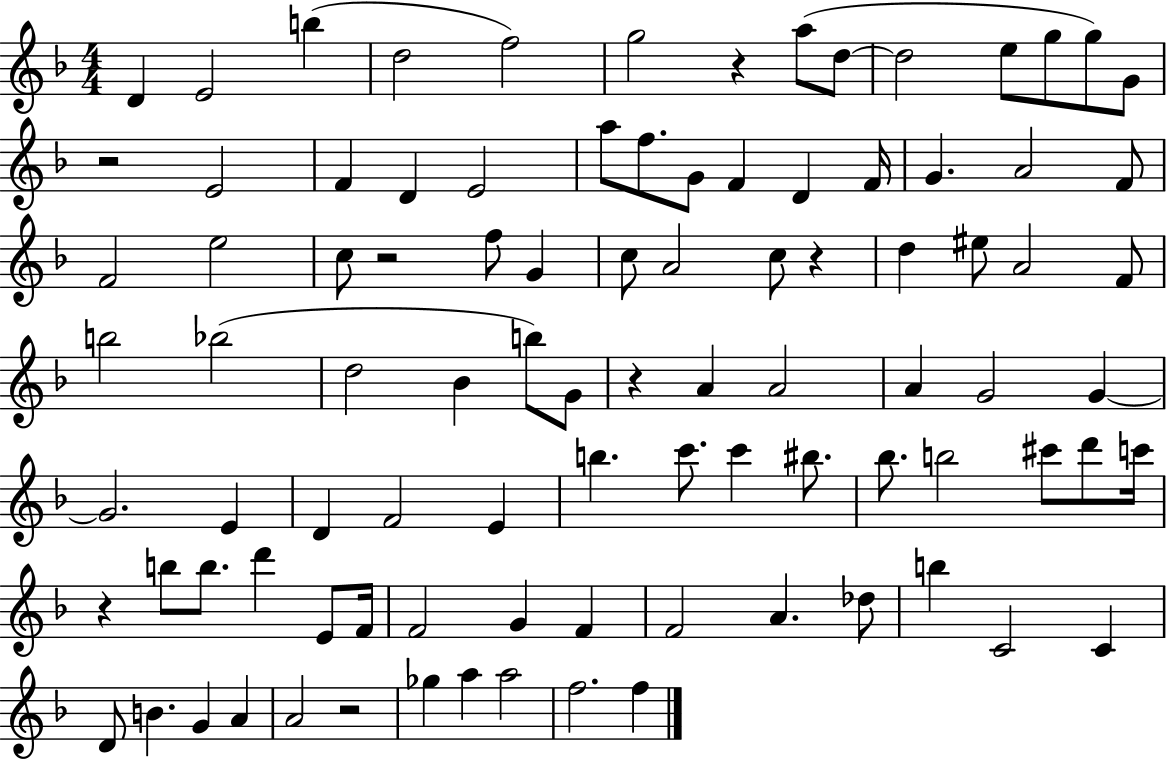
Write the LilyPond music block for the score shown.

{
  \clef treble
  \numericTimeSignature
  \time 4/4
  \key f \major
  d'4 e'2 b''4( | d''2 f''2) | g''2 r4 a''8( d''8~ | d''2 e''8 g''8 g''8) g'8 | \break r2 e'2 | f'4 d'4 e'2 | a''8 f''8. g'8 f'4 d'4 f'16 | g'4. a'2 f'8 | \break f'2 e''2 | c''8 r2 f''8 g'4 | c''8 a'2 c''8 r4 | d''4 eis''8 a'2 f'8 | \break b''2 bes''2( | d''2 bes'4 b''8) g'8 | r4 a'4 a'2 | a'4 g'2 g'4~ | \break g'2. e'4 | d'4 f'2 e'4 | b''4. c'''8. c'''4 bis''8. | bes''8. b''2 cis'''8 d'''8 c'''16 | \break r4 b''8 b''8. d'''4 e'8 f'16 | f'2 g'4 f'4 | f'2 a'4. des''8 | b''4 c'2 c'4 | \break d'8 b'4. g'4 a'4 | a'2 r2 | ges''4 a''4 a''2 | f''2. f''4 | \break \bar "|."
}